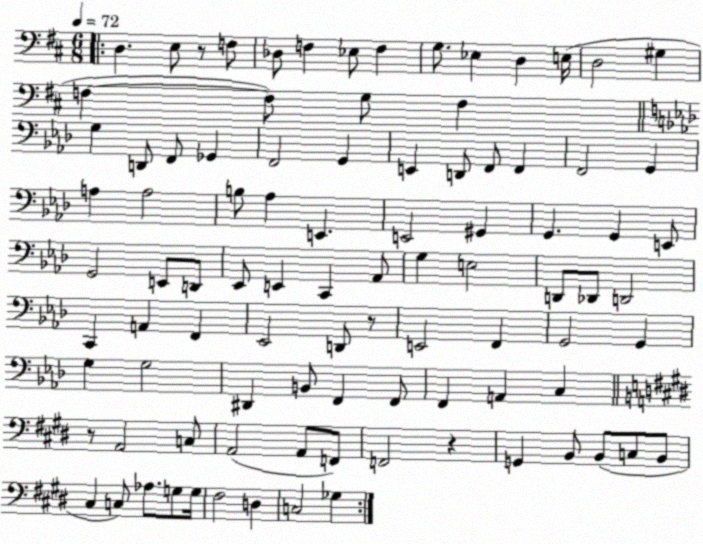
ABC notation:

X:1
T:
M:6/8
L:1/8
Q:1/4=72
K:D clef=bass
|: D,3 E, z =F, | _D, =F,2 _E, =F,2 | G,3/2 _E,2 D,2 (=E,/2 | D,4 ^G,2 |
=F,2- =F,) G, =F,2 ||
K:Ab clef=bass
G,2 =D,, F,, _G,,2 | F,,4 G,,2 | =E,,2 =D,, F,, F,,2 | F,,4 G,,2 |
=A,2 =A,4 | =B, A,2 =E,,3 | =E,,4 ^G,,2 | G,,3 G,,2 =E,, |
G,,4 =E,, =D,, | E,, =E,,2 C,,2 A,, | G,2 =E,4 | =D,, _D,, =D,,4 |
C,,2 =A,,2 F,,2 | E,,4 =D,, z | =E,,4 F,,2 | G,,4 G,,2 |
G,2 G,4 | ^D,,2 =B,, F,,2 F,, | F,,2 =A,,2 C,2 ||
K:E clef=bass
z A,,4 =C, | (A,,4 A,, =F,,) | =F,,4 z2 | =G,,2 B,, (B,, =C, B,, |
C,2 =C,) _A,3/2 =G, =G,/2 | F,4 =D,2 | =C,4 _G,2 :|